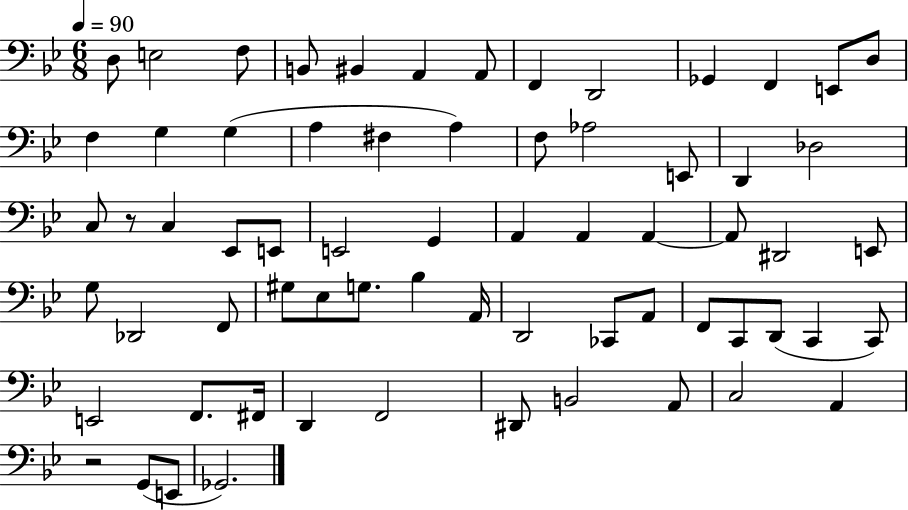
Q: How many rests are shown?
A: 2